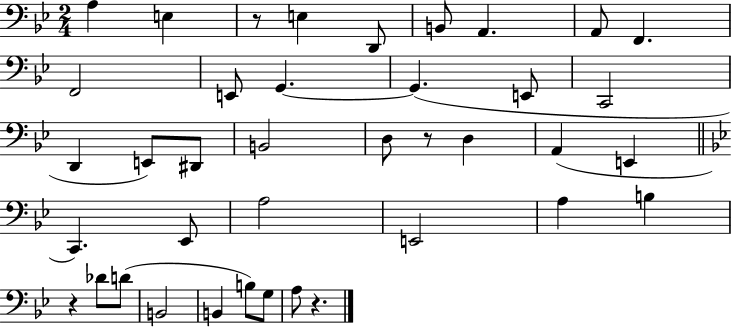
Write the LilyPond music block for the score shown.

{
  \clef bass
  \numericTimeSignature
  \time 2/4
  \key bes \major
  a4 e4 | r8 e4 d,8 | b,8 a,4. | a,8 f,4. | \break f,2 | e,8 g,4.~ | g,4.( e,8 | c,2 | \break d,4 e,8) dis,8 | b,2 | d8 r8 d4 | a,4( e,4 | \break \bar "||" \break \key bes \major c,4.) ees,8 | a2 | e,2 | a4 b4 | \break r4 des'8 d'8( | b,2 | b,4 b8) g8 | a8 r4. | \break \bar "|."
}